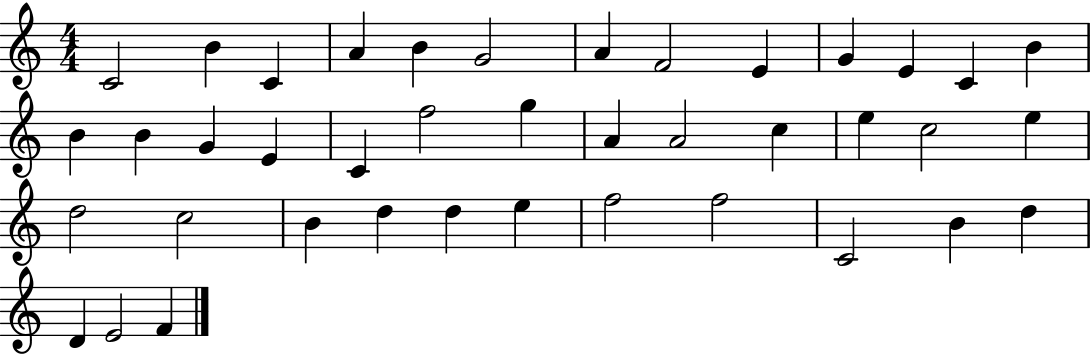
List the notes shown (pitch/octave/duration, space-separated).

C4/h B4/q C4/q A4/q B4/q G4/h A4/q F4/h E4/q G4/q E4/q C4/q B4/q B4/q B4/q G4/q E4/q C4/q F5/h G5/q A4/q A4/h C5/q E5/q C5/h E5/q D5/h C5/h B4/q D5/q D5/q E5/q F5/h F5/h C4/h B4/q D5/q D4/q E4/h F4/q